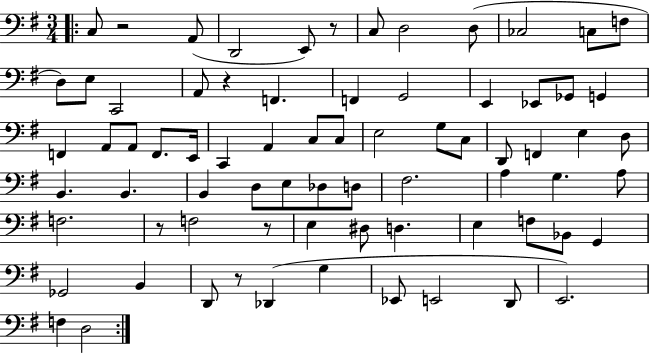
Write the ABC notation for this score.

X:1
T:
M:3/4
L:1/8
K:G clef=bass
|: C, z4 (A,, | D,,4 E,,) z | C, D,4 (D, | _C,4 =C, =F, |
D,) E, C,,4 | A,, z2 =F,,3 | =F,,2 G,,4 | E,,2 _E,, _G,, =G,,2 |
=F,,2 A,, A,, =F,,3/2 E,,/2 | C,,2 A,,2 C, C, | E,4 G, C, | D,, =F,,2 E,2 D, |
B,,3 B,,3 | B,,2 D, E, _D, =D, | F,6 | A,2 G,3 A, |
=F,6 | z =F,4 z | E,2 ^D, =D,3 | E,2 =F, _B,, G,,2 |
_G,,4 B,,2 | D,, z (_D,,2 G,2 | _E,, =E,,4 D,, | E,,6) |
=F,2 D,4 :|